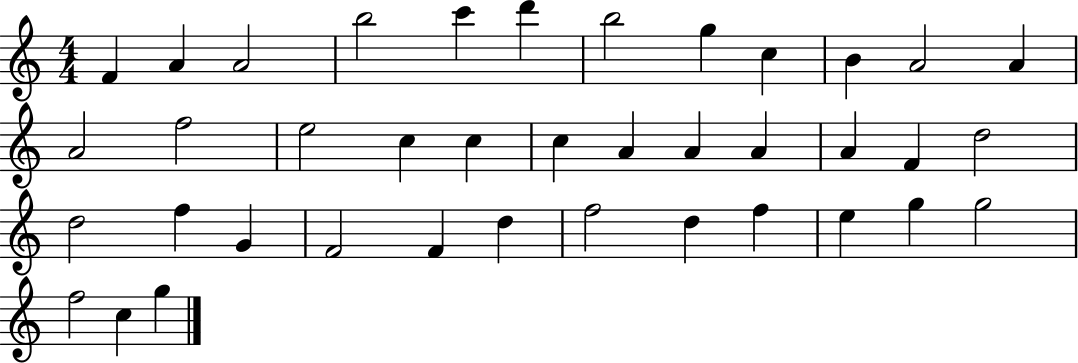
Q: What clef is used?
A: treble